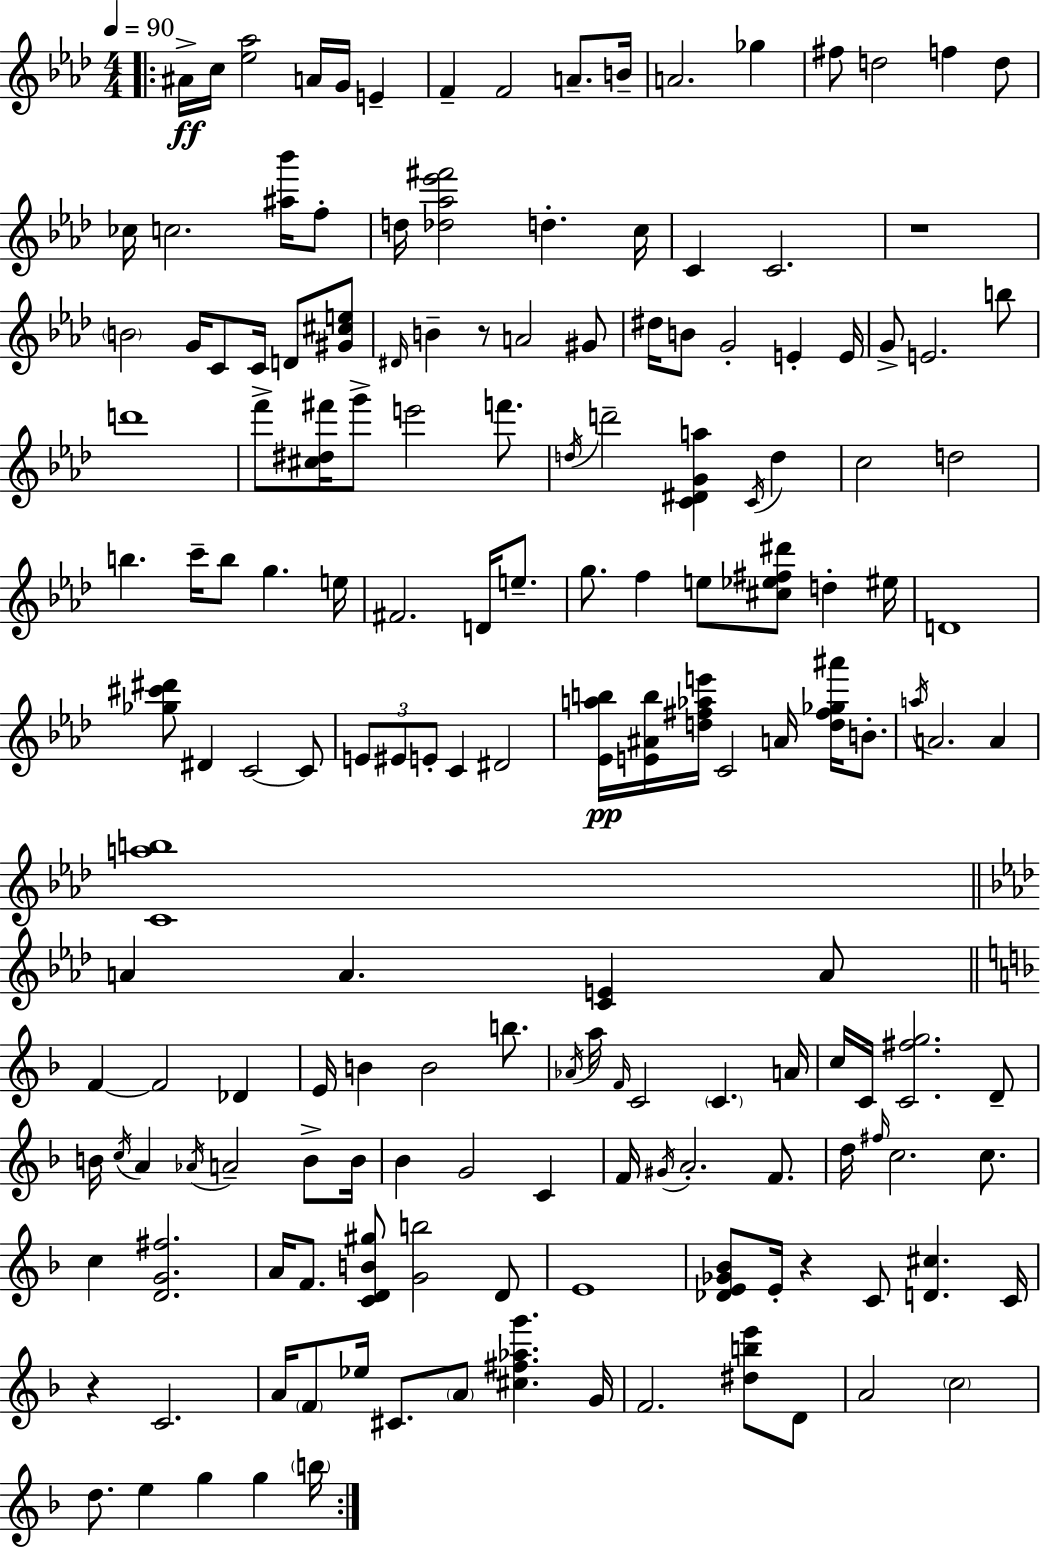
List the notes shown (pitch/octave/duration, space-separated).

A#4/s C5/s [Eb5,Ab5]/h A4/s G4/s E4/q F4/q F4/h A4/e. B4/s A4/h. Gb5/q F#5/e D5/h F5/q D5/e Cb5/s C5/h. [A#5,Bb6]/s F5/e D5/s [Db5,Ab5,Eb6,F#6]/h D5/q. C5/s C4/q C4/h. R/w B4/h G4/s C4/e C4/s D4/e [G#4,C#5,E5]/e {D#4/s} B4/q R/e A4/h G#4/e D#5/s B4/e G4/h E4/q E4/s G4/e E4/h. B5/e D6/w F6/e [C#5,D#5,F#6]/s G6/e E6/h F6/e. {D5/s} D6/h [C4,D#4,G4,A5]/q {C4/s} D5/q C5/h D5/h B5/q. C6/s B5/e G5/q. E5/s F#4/h. D4/s E5/e. G5/e. F5/q E5/e [C#5,Eb5,F#5,D#6]/e D5/q E#5/s D4/w [Gb5,C#6,D#6]/e D#4/q C4/h C4/e 3(E4/e E#4/e E4/e) C4/q D#4/h [Eb4,A5,B5]/s [E4,A#4,B5]/s [D5,F#5,Ab5,E6]/s C4/h A4/s [D5,F#5,Gb5,A#6]/s B4/e. {A5/s} A4/h. A4/q [C4,A5,B5]/w A4/q A4/q. [C4,E4]/q A4/e F4/q F4/h Db4/q E4/s B4/q B4/h B5/e. {Ab4/s} A5/s {F4/s} C4/h C4/q. A4/s C5/s C4/s [C4,F#5,G5]/h. D4/e B4/s {C5/s} A4/q {Ab4/s} A4/h B4/e B4/s Bb4/q G4/h C4/q F4/s {G#4/s} A4/h. F4/e. D5/s {F#5/s} C5/h. C5/e. C5/q [D4,G4,F#5]/h. A4/s F4/e. [C4,D4,B4,G#5]/e [G4,B5]/h D4/e E4/w [Db4,E4,Gb4,Bb4]/e E4/s R/q C4/e [D4,C#5]/q. C4/s R/q C4/h. A4/s F4/e Eb5/s C#4/e. A4/e [C#5,F#5,Ab5,G6]/q. G4/s F4/h. [D#5,B5,E6]/e D4/e A4/h C5/h D5/e. E5/q G5/q G5/q B5/s